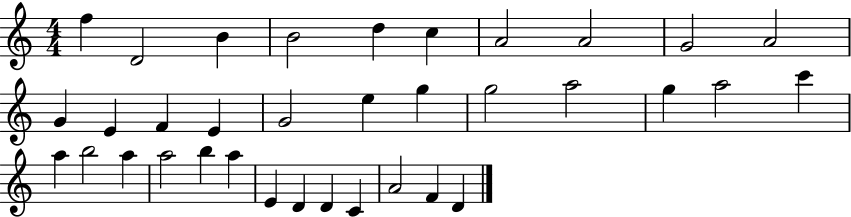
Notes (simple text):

F5/q D4/h B4/q B4/h D5/q C5/q A4/h A4/h G4/h A4/h G4/q E4/q F4/q E4/q G4/h E5/q G5/q G5/h A5/h G5/q A5/h C6/q A5/q B5/h A5/q A5/h B5/q A5/q E4/q D4/q D4/q C4/q A4/h F4/q D4/q